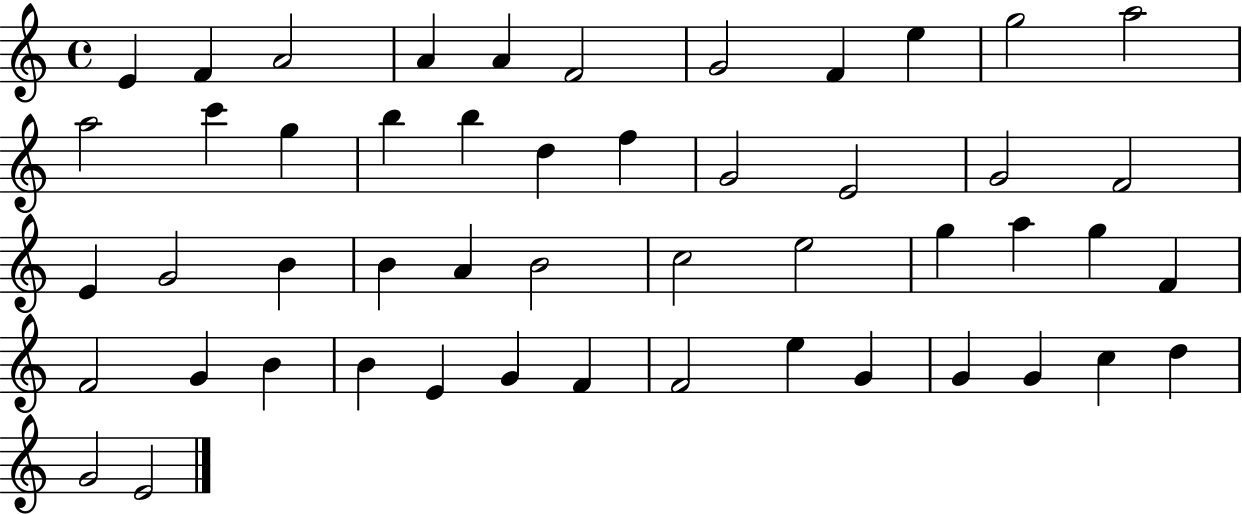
E4/q F4/q A4/h A4/q A4/q F4/h G4/h F4/q E5/q G5/h A5/h A5/h C6/q G5/q B5/q B5/q D5/q F5/q G4/h E4/h G4/h F4/h E4/q G4/h B4/q B4/q A4/q B4/h C5/h E5/h G5/q A5/q G5/q F4/q F4/h G4/q B4/q B4/q E4/q G4/q F4/q F4/h E5/q G4/q G4/q G4/q C5/q D5/q G4/h E4/h